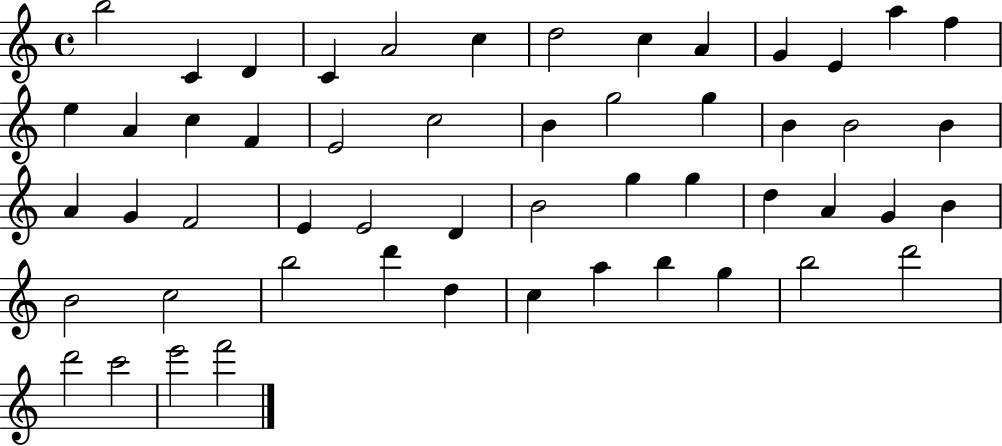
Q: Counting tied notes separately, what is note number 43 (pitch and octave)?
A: D5